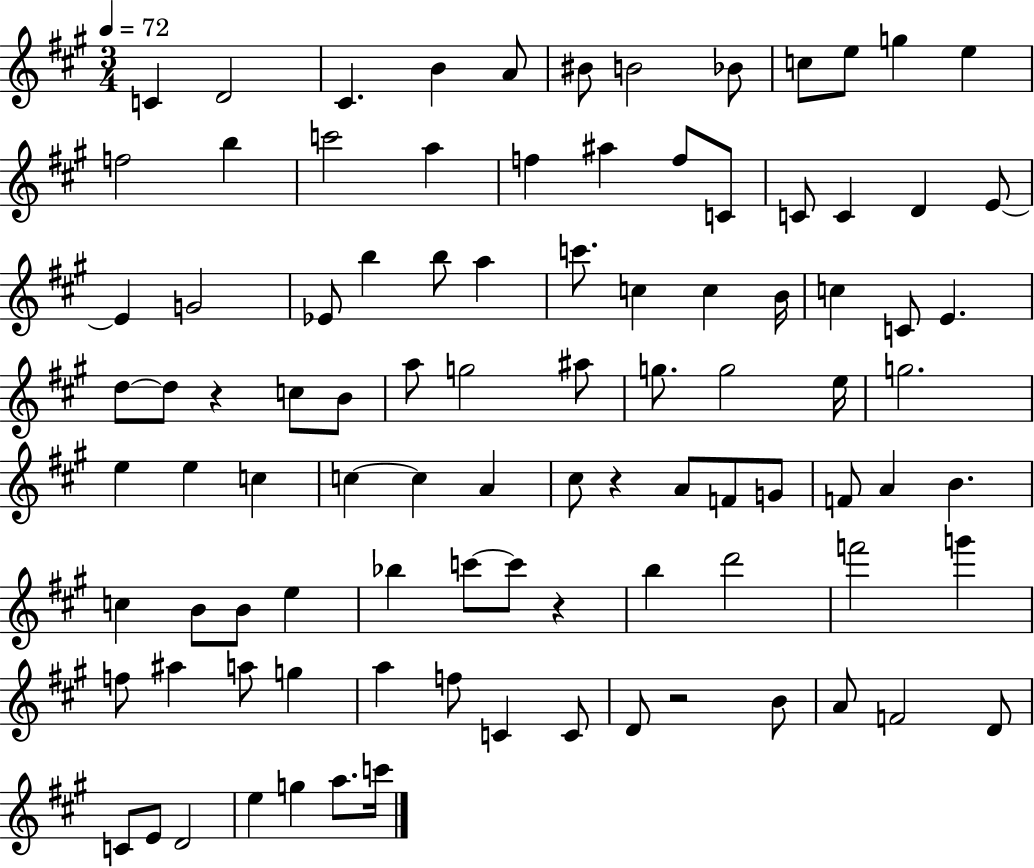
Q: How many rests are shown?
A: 4